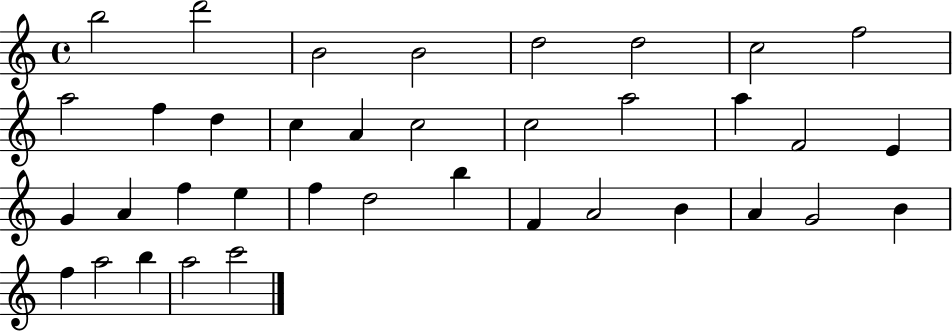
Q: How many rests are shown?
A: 0